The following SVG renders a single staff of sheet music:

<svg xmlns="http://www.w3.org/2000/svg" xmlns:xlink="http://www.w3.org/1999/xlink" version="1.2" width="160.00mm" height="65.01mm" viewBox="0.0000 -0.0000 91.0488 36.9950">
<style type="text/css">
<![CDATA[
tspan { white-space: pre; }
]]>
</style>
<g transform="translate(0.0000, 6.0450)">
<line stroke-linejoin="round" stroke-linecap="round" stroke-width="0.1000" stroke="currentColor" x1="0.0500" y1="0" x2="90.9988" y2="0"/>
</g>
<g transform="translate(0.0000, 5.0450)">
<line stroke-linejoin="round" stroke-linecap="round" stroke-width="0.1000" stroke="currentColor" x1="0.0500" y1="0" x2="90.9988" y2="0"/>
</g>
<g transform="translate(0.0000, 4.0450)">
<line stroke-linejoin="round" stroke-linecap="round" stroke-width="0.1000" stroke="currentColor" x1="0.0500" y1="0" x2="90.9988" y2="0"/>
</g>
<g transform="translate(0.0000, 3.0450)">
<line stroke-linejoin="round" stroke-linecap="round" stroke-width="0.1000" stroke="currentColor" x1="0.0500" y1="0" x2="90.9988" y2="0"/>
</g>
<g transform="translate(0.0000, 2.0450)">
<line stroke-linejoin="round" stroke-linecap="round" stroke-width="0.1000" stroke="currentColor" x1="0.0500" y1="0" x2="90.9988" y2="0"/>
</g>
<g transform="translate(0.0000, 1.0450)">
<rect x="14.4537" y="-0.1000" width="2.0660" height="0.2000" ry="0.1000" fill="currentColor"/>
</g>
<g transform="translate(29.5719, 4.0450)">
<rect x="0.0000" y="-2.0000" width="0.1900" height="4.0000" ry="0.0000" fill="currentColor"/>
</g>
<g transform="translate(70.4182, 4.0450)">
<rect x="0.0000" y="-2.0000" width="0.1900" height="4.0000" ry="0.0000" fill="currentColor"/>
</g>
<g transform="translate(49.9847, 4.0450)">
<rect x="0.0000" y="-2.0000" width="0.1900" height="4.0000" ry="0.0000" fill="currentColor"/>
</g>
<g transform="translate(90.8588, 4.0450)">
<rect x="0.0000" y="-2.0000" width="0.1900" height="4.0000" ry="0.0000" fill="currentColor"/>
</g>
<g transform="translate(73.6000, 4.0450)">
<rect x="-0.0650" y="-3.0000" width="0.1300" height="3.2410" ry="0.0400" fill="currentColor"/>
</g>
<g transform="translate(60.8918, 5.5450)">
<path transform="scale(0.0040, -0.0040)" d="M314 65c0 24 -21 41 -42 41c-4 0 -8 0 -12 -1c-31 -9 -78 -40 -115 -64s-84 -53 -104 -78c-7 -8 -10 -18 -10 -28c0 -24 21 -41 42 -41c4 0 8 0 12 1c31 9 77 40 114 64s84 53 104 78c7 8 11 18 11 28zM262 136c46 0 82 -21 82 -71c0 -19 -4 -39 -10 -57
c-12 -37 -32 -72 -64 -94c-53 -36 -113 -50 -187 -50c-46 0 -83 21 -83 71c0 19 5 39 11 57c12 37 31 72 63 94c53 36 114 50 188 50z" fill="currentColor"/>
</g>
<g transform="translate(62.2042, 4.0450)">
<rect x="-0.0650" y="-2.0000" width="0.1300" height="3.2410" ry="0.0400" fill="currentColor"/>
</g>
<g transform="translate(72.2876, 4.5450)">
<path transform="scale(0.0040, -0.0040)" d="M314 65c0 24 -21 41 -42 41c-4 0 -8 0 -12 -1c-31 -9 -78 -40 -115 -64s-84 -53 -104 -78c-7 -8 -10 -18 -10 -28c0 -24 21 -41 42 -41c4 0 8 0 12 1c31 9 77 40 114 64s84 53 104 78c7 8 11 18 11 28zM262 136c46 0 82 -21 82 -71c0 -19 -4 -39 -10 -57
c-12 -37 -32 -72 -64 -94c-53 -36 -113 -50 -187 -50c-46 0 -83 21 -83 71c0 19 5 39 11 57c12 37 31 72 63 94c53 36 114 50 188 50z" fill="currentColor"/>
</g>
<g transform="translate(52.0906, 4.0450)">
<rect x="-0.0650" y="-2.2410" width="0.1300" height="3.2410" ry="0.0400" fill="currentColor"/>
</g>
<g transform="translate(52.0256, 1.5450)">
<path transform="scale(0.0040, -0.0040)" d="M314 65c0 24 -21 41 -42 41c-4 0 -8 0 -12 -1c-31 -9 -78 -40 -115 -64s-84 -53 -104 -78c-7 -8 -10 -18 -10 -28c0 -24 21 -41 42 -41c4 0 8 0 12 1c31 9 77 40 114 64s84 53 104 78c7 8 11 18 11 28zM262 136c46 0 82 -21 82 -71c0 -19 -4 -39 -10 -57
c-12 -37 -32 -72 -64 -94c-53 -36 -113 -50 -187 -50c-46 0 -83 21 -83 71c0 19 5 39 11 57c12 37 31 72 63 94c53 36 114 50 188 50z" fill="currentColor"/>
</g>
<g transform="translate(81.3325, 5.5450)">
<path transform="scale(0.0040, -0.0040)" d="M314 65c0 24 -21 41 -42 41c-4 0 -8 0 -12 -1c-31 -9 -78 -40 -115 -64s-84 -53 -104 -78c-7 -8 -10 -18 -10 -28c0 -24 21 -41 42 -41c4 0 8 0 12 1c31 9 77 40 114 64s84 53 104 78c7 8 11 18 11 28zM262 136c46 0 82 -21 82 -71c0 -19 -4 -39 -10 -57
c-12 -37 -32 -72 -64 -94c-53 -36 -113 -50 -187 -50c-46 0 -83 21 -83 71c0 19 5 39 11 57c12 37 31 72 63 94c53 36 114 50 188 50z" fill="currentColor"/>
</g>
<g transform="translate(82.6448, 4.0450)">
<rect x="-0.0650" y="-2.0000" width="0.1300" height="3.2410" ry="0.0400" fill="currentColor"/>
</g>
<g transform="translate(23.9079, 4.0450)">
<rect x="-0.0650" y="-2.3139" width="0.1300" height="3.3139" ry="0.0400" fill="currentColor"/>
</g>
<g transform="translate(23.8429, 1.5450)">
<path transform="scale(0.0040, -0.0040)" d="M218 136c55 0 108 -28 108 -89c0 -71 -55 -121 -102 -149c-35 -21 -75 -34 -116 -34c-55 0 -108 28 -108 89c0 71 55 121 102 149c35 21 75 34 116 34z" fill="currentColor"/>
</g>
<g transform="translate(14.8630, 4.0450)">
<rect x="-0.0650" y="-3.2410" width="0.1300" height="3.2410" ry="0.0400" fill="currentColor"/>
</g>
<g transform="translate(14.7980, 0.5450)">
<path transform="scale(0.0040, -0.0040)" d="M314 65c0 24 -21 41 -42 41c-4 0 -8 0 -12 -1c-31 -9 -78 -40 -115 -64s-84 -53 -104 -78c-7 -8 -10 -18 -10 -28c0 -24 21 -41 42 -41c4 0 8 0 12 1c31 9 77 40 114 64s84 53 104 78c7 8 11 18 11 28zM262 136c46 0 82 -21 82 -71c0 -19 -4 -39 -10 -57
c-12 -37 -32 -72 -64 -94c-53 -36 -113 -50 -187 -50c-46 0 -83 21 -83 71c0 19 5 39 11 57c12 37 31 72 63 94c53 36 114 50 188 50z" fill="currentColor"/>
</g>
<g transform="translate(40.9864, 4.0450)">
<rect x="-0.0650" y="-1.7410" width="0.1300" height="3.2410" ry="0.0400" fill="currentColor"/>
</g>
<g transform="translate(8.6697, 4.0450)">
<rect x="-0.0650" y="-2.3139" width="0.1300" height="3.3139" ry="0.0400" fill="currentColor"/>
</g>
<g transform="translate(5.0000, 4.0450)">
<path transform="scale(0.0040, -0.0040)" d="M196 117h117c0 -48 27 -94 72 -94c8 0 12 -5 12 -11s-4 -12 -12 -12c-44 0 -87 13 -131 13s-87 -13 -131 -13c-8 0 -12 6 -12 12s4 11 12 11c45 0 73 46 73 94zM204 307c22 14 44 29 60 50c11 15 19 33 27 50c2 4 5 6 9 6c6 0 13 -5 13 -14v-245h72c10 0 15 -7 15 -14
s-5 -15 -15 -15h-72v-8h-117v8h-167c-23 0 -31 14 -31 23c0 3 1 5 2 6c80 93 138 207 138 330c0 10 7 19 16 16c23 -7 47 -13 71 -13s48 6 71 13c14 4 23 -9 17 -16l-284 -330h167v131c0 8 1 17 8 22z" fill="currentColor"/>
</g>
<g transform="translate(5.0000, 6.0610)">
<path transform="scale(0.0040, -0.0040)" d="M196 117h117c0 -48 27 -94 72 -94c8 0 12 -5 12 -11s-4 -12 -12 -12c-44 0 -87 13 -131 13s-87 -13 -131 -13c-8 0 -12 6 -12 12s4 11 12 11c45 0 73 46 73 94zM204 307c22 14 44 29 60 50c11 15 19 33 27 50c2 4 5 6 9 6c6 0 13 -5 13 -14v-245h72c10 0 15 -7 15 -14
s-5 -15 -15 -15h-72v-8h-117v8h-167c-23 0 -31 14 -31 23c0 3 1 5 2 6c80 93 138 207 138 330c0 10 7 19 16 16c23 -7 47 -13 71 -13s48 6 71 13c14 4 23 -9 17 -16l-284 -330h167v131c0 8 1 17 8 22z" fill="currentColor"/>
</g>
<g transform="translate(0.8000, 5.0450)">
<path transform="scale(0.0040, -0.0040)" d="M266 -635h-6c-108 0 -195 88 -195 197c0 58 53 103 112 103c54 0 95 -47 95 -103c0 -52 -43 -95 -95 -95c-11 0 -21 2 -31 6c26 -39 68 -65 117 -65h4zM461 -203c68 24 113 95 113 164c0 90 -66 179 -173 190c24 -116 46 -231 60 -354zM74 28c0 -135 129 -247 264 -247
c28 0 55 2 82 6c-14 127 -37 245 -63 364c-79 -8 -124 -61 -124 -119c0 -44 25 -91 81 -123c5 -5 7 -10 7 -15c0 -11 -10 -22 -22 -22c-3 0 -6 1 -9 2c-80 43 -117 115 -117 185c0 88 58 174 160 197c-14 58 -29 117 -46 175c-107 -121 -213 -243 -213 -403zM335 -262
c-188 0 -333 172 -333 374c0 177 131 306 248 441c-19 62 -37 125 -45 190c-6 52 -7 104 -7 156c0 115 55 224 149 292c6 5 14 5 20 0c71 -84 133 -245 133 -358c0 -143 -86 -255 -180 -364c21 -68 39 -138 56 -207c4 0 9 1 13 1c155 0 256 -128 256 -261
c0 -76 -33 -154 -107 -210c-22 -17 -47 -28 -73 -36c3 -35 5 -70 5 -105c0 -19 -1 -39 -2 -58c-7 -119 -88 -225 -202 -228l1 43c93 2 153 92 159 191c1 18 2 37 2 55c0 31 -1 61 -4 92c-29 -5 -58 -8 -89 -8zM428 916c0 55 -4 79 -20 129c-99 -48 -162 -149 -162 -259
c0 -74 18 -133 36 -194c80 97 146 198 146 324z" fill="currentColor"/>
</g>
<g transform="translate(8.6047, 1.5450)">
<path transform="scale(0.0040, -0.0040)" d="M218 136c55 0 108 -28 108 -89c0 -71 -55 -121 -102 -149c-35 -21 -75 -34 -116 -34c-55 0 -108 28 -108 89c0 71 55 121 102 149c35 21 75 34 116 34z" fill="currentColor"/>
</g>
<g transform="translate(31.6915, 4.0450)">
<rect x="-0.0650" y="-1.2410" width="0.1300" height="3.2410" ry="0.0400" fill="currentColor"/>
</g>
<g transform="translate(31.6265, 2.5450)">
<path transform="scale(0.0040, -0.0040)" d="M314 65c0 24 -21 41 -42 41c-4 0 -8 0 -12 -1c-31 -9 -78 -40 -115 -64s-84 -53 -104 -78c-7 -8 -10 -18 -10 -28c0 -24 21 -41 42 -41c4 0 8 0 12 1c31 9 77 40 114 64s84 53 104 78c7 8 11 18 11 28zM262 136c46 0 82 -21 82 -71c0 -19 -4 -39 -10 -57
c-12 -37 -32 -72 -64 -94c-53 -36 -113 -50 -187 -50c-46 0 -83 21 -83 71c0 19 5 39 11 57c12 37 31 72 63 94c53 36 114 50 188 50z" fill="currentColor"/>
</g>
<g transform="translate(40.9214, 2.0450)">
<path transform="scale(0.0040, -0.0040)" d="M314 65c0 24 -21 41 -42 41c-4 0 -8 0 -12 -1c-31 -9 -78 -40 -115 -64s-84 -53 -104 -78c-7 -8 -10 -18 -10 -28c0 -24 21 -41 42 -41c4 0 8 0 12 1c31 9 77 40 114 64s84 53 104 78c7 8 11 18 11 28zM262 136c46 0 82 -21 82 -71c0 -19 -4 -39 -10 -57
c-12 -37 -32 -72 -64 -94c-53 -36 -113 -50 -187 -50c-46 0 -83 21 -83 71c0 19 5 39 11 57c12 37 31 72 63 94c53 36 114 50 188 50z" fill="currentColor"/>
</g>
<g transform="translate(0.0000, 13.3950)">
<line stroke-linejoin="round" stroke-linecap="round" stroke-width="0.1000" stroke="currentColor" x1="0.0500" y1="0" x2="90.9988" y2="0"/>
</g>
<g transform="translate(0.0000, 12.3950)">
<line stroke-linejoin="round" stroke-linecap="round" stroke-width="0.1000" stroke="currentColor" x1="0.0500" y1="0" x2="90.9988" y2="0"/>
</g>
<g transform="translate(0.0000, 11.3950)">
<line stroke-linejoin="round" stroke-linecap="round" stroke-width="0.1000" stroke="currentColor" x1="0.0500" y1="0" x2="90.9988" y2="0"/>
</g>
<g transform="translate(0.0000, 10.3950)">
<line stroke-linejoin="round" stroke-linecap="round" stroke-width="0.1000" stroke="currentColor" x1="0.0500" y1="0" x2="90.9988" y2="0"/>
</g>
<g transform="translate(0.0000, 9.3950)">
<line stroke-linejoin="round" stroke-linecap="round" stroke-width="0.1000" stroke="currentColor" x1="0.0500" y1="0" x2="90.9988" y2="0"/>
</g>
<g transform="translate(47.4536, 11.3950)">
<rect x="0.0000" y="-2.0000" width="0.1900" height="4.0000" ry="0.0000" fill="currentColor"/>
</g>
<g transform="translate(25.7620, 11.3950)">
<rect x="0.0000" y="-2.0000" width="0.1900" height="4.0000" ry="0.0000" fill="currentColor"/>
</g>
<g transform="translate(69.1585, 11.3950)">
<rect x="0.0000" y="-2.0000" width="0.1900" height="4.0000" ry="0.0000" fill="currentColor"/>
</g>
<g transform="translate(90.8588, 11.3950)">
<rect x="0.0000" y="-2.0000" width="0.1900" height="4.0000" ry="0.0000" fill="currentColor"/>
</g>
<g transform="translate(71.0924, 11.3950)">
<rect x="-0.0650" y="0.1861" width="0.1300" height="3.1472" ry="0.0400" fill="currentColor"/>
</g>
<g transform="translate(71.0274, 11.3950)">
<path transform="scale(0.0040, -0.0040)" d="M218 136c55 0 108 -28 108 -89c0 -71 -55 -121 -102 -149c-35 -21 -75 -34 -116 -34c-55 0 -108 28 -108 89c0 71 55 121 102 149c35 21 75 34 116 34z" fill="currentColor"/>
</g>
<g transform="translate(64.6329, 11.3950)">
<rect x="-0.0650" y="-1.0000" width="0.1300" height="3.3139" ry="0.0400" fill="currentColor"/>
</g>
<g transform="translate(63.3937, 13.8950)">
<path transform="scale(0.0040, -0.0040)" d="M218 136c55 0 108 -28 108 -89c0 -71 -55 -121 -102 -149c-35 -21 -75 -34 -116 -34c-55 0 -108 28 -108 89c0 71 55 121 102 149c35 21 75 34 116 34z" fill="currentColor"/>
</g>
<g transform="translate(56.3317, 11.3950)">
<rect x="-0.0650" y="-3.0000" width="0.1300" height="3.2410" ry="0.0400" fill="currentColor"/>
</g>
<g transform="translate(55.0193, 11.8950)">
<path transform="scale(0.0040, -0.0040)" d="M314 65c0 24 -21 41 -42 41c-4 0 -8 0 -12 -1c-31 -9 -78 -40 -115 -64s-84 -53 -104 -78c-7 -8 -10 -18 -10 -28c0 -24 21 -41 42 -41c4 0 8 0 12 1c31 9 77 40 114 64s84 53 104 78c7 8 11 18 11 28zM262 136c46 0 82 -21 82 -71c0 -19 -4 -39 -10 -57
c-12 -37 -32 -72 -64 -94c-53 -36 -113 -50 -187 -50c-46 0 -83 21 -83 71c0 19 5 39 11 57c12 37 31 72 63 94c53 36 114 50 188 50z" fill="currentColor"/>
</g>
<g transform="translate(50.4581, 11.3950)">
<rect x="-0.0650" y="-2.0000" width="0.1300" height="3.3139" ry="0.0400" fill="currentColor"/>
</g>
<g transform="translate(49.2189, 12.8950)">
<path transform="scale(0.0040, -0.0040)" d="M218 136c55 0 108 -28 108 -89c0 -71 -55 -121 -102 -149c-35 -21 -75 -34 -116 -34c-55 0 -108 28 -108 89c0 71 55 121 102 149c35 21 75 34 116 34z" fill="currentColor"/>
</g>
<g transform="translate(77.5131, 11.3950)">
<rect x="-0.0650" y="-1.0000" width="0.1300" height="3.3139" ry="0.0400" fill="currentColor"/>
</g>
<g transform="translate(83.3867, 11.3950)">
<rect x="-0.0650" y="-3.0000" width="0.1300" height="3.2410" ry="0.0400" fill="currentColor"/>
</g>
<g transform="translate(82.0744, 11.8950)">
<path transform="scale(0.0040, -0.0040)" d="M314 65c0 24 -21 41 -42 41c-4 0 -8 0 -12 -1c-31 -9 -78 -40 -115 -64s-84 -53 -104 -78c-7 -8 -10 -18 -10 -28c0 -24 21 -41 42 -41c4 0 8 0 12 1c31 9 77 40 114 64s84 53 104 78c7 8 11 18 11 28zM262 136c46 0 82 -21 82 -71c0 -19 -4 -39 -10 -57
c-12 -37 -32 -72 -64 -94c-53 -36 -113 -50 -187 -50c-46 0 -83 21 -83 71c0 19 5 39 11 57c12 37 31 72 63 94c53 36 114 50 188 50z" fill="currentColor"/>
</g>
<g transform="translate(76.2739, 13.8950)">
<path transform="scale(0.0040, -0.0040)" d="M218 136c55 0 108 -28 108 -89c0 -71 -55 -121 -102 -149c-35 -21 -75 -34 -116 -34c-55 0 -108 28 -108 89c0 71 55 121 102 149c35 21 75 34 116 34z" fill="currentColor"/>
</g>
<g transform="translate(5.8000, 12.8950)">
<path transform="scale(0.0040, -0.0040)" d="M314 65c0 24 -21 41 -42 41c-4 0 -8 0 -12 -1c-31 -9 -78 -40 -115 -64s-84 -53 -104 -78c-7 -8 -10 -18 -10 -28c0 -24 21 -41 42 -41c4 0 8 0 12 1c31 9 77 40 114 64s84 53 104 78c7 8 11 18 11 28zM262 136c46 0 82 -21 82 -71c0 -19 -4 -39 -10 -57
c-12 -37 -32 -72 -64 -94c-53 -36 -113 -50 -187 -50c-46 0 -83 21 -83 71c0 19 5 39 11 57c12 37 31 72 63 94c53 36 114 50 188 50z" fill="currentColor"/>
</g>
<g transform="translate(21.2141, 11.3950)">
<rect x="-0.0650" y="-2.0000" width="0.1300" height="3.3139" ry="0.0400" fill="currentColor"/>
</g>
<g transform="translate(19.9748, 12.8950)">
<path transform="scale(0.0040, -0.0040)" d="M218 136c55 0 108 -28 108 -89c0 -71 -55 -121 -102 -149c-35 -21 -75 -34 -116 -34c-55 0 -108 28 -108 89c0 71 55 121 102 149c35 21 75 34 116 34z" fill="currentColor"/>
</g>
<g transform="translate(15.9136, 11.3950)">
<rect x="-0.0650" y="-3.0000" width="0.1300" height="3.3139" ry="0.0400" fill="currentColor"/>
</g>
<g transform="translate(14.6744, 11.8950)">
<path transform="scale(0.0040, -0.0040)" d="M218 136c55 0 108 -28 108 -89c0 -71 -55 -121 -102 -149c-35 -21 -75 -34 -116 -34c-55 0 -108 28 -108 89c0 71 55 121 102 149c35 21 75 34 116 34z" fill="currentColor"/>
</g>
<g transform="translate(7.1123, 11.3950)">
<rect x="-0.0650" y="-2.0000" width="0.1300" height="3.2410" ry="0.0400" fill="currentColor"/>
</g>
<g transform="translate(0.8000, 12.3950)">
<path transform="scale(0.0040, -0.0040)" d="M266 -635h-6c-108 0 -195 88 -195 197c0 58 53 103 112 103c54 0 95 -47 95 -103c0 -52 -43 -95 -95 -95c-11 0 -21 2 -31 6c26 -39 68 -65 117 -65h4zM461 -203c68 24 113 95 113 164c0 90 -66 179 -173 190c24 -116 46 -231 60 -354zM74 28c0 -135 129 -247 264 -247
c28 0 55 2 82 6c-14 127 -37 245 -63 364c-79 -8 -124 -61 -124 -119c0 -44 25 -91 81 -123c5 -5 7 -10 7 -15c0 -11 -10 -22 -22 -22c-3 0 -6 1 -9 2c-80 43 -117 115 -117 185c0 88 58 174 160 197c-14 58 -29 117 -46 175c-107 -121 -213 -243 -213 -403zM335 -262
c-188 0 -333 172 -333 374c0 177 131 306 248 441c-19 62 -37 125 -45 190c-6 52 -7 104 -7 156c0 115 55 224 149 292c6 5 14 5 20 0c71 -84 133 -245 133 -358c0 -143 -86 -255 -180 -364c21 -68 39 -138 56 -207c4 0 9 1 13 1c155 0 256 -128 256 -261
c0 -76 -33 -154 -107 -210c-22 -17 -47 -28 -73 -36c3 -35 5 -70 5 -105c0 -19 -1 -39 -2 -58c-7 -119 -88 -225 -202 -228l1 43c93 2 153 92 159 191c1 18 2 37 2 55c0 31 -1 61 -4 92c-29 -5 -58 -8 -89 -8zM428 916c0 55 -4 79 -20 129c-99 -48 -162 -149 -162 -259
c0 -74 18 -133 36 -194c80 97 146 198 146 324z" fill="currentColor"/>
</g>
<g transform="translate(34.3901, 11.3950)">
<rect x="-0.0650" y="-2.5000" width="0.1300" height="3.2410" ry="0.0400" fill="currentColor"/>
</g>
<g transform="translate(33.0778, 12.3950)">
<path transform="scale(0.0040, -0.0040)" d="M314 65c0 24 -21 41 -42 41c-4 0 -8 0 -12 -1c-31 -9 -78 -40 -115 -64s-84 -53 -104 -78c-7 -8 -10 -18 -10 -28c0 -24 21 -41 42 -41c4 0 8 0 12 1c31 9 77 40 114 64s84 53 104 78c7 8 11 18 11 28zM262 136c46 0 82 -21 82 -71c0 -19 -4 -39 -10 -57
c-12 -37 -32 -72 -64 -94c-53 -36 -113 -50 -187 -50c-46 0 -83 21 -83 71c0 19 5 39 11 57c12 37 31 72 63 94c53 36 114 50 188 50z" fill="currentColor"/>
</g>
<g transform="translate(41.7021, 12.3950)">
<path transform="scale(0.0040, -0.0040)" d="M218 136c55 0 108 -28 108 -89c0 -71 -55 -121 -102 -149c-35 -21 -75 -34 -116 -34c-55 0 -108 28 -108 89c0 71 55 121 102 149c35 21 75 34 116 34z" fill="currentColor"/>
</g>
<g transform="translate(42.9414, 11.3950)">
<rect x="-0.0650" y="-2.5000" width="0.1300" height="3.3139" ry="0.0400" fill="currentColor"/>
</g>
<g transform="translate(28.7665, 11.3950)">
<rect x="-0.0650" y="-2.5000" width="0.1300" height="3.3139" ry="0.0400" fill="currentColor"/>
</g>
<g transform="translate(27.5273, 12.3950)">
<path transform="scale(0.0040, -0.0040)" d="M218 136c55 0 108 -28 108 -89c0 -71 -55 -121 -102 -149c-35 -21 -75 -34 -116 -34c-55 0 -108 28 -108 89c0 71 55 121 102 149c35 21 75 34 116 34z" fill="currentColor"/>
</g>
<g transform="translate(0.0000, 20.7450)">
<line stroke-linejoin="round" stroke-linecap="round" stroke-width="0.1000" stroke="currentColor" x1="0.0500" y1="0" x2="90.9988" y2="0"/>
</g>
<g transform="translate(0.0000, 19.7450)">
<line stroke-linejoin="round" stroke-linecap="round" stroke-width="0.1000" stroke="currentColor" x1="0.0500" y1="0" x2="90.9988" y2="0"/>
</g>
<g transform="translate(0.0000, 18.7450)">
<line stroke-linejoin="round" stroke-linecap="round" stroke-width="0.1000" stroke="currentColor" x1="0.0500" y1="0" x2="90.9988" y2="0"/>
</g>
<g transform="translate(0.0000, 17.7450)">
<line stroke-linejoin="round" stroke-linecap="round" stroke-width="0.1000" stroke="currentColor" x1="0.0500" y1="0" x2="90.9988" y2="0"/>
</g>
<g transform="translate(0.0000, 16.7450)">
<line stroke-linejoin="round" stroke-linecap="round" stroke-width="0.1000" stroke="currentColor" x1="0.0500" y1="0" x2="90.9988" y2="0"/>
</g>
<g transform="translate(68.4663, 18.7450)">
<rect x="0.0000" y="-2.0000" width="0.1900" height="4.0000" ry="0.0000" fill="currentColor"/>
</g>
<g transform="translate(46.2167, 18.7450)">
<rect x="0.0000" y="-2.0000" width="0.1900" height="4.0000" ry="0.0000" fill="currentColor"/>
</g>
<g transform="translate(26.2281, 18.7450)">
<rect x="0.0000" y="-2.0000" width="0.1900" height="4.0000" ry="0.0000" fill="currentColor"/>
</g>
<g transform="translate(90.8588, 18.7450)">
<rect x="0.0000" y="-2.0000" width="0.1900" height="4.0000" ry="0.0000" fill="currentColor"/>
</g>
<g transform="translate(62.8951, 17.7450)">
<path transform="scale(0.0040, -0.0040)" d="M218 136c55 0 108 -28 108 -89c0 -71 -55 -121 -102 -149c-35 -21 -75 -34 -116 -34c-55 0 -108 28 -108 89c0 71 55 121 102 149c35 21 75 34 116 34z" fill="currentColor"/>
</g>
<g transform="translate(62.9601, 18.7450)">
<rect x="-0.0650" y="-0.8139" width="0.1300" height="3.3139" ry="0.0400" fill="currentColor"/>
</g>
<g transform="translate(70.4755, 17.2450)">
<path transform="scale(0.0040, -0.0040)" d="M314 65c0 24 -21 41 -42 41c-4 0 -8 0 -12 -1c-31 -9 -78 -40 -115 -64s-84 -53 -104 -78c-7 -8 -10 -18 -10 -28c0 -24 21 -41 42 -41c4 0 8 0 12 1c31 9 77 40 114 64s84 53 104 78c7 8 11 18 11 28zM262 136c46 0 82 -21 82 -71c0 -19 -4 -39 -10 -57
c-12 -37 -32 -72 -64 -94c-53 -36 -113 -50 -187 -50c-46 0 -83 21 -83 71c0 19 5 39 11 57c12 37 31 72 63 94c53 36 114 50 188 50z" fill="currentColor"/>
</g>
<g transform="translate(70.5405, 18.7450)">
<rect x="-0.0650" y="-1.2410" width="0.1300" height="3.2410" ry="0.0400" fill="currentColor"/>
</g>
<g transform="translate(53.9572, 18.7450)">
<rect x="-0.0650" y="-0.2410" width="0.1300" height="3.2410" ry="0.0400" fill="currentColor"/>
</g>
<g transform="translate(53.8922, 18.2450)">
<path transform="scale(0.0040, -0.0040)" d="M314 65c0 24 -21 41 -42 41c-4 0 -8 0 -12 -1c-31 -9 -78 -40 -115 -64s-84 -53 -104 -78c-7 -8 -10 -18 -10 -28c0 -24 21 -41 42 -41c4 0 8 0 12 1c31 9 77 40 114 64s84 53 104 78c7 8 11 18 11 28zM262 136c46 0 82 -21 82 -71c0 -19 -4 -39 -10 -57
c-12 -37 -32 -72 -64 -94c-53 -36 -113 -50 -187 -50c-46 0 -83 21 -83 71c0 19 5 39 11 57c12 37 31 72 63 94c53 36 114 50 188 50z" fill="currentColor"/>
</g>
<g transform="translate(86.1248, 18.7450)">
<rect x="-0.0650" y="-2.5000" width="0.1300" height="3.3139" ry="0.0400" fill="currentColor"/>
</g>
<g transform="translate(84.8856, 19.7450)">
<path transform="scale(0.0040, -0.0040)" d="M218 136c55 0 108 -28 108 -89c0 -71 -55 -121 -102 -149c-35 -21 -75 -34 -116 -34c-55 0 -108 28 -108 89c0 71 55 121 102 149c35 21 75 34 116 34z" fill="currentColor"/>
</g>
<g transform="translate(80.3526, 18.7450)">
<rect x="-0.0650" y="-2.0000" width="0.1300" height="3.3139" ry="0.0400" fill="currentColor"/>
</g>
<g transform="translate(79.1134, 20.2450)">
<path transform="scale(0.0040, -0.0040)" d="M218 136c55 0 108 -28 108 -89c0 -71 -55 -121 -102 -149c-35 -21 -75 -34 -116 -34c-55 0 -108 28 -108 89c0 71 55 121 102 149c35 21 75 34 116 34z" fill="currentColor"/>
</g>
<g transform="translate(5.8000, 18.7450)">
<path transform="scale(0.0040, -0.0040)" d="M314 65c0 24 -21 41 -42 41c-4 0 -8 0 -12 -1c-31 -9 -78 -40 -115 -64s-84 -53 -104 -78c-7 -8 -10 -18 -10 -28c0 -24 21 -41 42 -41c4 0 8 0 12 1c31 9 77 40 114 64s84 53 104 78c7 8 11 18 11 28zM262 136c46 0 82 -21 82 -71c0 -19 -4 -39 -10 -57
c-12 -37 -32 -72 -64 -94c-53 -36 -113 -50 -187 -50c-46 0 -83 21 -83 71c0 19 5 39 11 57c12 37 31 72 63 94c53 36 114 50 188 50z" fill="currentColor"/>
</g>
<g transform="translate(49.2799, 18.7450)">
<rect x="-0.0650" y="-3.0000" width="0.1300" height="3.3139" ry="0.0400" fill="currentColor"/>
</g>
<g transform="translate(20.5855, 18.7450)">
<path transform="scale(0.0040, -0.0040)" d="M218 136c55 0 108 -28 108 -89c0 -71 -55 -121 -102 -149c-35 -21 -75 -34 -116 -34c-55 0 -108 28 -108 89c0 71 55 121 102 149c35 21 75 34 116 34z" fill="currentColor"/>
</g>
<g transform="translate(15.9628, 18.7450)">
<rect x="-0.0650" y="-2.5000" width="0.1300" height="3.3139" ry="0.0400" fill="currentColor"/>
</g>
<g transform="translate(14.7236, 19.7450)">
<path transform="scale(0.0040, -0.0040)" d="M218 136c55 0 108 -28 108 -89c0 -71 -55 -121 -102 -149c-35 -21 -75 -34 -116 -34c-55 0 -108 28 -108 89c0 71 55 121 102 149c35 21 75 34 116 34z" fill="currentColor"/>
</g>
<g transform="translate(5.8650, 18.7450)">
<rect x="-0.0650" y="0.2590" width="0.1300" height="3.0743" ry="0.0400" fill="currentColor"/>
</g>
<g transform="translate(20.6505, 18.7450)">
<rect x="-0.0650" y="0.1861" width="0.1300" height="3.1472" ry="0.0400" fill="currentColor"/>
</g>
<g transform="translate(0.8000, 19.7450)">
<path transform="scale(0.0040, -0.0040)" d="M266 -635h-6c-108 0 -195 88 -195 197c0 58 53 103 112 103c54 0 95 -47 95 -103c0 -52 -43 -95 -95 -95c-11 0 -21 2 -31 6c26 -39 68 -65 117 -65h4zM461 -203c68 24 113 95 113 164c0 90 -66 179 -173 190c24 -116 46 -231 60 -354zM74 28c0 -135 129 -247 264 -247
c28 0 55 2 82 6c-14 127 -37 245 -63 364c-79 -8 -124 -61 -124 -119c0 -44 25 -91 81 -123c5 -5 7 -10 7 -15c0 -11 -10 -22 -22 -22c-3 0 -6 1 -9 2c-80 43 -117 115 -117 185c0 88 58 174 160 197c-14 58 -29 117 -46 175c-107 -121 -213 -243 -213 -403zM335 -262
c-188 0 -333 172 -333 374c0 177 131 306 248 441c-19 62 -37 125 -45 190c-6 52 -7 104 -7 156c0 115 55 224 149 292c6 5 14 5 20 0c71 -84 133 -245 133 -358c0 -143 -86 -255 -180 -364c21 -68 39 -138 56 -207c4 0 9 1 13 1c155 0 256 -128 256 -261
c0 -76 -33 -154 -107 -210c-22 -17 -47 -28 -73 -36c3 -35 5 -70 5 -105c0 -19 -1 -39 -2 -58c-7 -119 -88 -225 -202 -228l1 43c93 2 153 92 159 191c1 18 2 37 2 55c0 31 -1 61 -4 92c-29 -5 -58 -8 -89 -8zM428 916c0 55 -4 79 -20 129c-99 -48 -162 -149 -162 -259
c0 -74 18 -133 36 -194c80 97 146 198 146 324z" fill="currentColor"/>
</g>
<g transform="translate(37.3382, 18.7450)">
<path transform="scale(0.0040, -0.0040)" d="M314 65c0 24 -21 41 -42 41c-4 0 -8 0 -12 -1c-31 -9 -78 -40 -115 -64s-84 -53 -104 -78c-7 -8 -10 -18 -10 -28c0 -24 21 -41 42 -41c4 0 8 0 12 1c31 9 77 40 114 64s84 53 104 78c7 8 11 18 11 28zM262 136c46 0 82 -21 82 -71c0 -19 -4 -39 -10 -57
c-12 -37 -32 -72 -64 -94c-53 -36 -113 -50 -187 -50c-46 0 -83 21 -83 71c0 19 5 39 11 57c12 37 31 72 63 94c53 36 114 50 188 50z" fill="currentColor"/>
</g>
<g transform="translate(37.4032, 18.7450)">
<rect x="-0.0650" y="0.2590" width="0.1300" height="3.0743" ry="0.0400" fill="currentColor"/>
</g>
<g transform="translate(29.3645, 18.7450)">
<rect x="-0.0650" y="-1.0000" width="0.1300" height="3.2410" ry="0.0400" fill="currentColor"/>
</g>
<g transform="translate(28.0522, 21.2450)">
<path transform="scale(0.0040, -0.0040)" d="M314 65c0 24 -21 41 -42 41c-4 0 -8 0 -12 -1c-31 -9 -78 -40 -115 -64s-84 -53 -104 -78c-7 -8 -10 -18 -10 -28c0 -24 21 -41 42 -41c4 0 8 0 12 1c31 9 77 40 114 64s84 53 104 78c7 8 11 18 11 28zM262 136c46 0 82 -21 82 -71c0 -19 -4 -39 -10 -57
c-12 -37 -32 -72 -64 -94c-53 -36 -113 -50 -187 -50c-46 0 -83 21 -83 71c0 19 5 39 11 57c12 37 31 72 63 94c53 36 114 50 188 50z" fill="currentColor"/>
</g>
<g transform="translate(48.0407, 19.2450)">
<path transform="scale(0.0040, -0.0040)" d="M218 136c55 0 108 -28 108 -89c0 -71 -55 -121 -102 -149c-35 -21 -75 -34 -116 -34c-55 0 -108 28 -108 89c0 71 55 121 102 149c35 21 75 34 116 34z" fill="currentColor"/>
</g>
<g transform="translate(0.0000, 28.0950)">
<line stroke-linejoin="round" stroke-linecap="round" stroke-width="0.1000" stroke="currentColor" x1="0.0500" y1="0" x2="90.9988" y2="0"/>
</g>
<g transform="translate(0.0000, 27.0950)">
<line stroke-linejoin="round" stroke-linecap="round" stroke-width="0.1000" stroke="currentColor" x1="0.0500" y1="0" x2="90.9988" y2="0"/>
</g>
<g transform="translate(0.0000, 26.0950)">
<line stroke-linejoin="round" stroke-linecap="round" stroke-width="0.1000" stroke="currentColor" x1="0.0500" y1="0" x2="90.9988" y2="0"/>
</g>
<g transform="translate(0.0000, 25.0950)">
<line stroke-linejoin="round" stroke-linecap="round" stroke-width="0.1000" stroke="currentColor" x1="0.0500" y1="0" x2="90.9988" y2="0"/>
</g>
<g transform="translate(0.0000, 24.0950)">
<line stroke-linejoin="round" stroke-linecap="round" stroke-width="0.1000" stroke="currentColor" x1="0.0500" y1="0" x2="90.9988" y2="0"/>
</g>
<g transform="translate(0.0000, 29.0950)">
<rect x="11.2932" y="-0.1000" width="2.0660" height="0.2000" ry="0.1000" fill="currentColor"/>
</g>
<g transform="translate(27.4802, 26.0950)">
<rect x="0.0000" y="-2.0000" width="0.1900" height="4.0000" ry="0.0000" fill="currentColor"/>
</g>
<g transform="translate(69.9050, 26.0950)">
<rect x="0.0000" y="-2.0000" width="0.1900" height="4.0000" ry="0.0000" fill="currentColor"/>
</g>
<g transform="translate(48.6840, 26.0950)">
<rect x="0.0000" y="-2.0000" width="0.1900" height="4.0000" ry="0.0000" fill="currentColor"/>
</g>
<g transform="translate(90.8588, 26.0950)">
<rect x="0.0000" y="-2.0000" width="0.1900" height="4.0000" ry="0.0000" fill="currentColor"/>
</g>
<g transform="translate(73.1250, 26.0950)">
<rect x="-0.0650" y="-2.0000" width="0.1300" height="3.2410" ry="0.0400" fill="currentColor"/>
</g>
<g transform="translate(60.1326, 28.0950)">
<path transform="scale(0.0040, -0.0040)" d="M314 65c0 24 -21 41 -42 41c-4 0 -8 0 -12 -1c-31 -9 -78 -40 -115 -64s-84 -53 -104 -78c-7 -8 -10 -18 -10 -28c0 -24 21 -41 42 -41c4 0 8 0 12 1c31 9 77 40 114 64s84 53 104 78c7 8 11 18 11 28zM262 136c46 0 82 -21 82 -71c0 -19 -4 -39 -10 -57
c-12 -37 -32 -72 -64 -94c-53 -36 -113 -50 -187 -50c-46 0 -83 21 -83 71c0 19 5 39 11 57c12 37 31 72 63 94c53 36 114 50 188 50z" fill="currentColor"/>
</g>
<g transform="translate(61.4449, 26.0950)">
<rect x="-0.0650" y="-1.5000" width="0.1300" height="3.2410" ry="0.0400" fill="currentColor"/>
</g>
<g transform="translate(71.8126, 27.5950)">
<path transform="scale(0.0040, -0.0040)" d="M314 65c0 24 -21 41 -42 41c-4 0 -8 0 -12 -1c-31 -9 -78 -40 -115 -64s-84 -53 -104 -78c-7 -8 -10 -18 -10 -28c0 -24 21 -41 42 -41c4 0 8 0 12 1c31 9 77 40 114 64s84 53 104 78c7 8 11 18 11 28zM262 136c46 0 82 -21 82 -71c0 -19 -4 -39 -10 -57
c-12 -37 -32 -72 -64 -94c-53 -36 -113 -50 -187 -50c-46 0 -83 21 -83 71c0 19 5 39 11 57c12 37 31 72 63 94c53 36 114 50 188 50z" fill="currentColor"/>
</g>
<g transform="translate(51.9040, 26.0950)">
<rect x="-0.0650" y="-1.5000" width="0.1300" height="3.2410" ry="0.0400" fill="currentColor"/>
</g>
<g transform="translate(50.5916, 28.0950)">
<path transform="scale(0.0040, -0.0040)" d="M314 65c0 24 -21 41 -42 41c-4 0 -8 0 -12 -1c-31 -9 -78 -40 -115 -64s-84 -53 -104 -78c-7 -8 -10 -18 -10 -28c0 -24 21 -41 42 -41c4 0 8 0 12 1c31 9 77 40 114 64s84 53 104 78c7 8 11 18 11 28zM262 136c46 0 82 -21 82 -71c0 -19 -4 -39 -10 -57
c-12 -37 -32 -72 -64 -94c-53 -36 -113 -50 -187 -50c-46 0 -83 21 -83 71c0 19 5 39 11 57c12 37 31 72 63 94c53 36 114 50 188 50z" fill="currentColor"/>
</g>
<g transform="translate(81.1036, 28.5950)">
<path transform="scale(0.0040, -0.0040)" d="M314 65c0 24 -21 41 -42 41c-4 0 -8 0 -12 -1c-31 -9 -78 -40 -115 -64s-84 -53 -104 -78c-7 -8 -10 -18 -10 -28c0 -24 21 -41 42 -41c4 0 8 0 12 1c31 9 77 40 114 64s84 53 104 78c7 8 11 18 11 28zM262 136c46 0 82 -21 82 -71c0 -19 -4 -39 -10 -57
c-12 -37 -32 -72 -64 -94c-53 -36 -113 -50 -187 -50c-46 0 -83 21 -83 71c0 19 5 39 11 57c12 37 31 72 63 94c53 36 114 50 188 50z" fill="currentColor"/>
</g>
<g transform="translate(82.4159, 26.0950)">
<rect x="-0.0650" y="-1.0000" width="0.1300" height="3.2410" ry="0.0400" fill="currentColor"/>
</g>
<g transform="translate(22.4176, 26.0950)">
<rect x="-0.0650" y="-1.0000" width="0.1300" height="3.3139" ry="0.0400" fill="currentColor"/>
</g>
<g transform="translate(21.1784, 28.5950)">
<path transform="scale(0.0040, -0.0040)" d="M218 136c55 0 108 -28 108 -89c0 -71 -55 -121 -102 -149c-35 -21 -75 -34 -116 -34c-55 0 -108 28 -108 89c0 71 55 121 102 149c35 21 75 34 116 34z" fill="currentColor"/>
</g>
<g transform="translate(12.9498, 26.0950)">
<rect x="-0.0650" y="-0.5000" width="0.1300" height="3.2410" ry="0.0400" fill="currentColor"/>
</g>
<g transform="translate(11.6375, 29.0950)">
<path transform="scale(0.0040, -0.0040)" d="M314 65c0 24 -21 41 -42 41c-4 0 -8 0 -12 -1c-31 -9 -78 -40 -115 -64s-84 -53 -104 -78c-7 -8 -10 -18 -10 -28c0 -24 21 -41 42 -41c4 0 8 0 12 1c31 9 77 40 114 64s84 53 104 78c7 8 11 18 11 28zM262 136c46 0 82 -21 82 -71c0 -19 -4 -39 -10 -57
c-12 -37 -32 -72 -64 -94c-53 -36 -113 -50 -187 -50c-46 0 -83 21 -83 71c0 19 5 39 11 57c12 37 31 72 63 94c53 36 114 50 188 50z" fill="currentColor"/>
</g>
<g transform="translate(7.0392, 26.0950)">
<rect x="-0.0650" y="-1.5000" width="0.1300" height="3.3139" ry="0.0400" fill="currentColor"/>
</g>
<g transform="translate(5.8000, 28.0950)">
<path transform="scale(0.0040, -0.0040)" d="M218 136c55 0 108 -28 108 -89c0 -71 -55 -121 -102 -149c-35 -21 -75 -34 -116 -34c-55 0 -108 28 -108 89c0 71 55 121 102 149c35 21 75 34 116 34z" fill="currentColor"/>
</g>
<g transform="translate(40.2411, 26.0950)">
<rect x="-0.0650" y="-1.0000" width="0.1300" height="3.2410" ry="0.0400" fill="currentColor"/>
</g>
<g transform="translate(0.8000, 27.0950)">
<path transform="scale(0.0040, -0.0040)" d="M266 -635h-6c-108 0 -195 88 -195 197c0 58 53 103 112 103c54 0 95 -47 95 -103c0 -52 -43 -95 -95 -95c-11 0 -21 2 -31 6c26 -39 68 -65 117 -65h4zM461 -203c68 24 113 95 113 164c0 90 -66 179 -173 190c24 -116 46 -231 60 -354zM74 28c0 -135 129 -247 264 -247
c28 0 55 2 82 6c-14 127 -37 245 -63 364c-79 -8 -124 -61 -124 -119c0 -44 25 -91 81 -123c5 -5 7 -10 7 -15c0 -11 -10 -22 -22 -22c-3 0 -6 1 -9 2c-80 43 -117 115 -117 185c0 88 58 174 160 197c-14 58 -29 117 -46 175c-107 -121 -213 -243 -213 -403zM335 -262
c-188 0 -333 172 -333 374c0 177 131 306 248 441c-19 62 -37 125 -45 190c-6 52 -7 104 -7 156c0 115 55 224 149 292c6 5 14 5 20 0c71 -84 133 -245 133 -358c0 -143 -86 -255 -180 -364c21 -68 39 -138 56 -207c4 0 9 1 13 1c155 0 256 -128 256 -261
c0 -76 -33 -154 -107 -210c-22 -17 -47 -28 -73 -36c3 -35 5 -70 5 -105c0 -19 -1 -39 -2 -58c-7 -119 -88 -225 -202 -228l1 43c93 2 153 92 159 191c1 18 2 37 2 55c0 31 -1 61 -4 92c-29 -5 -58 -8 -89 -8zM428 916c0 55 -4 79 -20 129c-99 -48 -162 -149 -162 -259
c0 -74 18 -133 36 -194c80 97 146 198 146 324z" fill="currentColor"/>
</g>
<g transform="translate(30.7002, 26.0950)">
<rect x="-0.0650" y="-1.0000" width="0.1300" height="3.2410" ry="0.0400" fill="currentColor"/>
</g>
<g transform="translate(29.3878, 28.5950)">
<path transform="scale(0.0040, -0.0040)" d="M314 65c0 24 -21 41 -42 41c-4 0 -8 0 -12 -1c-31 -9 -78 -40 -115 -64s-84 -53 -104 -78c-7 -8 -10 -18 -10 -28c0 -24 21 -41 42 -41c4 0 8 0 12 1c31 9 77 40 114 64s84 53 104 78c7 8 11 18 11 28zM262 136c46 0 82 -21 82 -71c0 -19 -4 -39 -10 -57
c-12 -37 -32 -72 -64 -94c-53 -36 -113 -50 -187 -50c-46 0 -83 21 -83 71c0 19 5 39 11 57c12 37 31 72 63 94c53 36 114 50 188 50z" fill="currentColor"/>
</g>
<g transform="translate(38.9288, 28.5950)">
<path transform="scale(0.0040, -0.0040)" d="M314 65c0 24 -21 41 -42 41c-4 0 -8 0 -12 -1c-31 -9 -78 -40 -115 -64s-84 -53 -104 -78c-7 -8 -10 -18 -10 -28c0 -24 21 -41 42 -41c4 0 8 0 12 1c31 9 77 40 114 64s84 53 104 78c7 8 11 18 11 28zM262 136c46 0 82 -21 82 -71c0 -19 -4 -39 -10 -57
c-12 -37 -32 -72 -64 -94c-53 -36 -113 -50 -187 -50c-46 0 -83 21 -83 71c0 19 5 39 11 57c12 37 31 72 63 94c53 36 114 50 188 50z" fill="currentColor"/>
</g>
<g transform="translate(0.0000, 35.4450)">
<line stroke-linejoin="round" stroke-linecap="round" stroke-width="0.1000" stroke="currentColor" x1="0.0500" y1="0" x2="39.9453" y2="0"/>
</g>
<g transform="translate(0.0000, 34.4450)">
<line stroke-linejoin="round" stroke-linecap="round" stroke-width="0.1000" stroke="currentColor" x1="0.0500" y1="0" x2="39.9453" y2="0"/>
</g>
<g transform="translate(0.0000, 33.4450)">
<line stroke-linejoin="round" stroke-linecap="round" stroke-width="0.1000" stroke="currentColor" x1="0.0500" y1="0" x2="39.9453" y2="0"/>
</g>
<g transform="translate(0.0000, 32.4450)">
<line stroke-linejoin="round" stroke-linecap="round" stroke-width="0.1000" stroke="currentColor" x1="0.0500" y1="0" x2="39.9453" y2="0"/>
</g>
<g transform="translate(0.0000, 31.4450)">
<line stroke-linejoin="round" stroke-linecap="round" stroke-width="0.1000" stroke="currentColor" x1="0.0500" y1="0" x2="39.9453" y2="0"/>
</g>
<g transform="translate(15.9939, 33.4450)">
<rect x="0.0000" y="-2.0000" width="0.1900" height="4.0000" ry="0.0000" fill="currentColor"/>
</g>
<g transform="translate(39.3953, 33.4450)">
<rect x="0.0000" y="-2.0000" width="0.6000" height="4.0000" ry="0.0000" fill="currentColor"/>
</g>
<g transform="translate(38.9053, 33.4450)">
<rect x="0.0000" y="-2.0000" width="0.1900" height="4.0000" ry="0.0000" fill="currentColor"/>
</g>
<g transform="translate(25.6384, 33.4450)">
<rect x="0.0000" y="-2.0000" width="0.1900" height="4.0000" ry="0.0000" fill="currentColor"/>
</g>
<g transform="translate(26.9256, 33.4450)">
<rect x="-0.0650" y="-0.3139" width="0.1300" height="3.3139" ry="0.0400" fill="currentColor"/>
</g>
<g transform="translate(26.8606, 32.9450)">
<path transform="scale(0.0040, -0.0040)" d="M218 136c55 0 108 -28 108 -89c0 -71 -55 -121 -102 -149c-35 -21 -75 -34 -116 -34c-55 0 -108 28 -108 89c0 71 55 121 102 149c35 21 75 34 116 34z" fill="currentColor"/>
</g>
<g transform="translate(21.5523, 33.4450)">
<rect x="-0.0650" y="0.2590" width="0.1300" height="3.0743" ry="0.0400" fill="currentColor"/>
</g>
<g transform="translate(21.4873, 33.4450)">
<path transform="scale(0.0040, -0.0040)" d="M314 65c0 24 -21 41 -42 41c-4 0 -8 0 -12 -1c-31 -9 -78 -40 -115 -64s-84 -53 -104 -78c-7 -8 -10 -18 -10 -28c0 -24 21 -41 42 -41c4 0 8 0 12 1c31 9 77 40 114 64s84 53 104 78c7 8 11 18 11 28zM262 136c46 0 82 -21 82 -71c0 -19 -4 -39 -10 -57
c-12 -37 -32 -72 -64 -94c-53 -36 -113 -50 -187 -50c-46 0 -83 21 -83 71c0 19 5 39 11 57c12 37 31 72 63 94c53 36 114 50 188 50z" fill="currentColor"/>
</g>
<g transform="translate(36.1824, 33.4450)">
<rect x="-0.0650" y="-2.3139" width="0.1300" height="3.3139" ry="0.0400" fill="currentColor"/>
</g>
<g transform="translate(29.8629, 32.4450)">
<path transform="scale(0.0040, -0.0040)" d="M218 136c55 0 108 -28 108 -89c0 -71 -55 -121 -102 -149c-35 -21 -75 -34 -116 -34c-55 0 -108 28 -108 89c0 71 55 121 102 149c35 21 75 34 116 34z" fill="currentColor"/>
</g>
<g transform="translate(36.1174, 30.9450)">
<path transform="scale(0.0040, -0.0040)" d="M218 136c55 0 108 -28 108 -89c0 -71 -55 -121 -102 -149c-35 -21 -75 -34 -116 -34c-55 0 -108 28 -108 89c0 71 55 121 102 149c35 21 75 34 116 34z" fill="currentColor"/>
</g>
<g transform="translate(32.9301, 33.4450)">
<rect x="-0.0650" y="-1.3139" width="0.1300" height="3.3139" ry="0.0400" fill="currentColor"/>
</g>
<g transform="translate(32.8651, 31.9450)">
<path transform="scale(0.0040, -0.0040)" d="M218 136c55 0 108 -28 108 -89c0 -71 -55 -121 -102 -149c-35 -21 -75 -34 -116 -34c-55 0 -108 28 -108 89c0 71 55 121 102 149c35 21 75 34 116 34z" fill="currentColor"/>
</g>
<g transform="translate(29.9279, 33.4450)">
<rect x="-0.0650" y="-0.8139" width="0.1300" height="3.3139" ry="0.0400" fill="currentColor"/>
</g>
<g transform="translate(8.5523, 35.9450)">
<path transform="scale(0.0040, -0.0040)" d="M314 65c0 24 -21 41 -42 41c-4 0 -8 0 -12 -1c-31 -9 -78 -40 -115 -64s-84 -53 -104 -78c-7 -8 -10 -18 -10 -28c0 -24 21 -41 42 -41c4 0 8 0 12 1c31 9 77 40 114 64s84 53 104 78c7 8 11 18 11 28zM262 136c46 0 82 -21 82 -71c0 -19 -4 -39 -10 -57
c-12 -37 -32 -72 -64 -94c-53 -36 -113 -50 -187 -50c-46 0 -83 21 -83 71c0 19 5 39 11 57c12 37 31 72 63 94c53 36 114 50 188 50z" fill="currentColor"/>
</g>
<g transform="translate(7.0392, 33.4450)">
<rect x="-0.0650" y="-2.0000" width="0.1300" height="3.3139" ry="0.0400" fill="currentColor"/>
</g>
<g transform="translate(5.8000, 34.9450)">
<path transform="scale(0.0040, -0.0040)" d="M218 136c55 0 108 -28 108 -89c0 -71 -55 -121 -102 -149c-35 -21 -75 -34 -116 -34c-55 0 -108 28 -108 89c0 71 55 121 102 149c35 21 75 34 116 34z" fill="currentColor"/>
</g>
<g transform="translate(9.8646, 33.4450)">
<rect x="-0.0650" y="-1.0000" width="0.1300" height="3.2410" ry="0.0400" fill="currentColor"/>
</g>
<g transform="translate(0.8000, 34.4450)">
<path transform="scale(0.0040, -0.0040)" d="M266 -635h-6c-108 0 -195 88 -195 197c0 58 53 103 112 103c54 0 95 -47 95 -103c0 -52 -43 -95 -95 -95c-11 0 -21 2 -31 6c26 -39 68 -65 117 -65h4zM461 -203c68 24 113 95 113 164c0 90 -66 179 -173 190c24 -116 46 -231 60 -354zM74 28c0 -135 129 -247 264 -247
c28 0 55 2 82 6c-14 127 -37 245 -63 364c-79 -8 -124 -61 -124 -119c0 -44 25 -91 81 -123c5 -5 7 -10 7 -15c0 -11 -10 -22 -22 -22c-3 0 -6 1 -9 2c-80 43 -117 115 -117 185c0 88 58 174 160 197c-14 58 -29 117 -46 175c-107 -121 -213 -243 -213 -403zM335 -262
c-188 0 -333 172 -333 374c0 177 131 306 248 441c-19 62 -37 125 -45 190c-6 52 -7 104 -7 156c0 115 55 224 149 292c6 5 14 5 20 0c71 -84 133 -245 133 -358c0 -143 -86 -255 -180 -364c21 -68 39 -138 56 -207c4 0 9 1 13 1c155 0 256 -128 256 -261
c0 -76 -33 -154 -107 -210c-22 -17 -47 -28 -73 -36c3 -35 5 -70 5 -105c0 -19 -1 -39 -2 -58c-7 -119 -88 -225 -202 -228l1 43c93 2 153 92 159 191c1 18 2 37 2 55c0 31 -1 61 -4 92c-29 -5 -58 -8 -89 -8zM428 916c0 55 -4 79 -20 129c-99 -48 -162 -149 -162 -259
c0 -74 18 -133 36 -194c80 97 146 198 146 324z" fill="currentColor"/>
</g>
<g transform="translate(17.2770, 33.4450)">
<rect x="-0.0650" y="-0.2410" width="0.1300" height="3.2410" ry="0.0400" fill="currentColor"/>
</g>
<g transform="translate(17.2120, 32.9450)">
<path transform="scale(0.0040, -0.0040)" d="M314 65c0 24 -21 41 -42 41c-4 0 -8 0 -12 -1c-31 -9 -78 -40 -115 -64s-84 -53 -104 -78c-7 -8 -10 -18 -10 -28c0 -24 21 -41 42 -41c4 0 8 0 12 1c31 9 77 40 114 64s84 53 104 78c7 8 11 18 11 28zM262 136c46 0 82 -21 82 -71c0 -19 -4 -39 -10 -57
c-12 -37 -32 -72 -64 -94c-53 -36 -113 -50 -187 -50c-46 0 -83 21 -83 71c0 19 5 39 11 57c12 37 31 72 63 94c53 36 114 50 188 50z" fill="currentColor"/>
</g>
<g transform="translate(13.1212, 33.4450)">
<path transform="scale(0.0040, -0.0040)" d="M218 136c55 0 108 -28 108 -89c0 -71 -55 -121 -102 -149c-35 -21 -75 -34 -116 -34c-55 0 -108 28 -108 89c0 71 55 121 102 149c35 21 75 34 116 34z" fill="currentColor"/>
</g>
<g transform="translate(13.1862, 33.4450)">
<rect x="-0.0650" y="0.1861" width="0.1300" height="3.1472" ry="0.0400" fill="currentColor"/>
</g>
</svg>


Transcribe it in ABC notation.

X:1
T:
M:4/4
L:1/8
K:C
g2 b4 g2 | e4 f4 | g4 F4 | A4 F4 |
F4 A2 F2 | G2 G4 G2 | F2 A4 D2 | B2 D2 A4 |
B4 G2 B2 | D4 B4 | A2 c4 d2 | e4 F2 G2 |
E2 C4 D2 | D4 D4 | E4 E4 | F4 D4 |
F2 D4 B2 | c4 B4 | c2 d2 e2 g2 |]